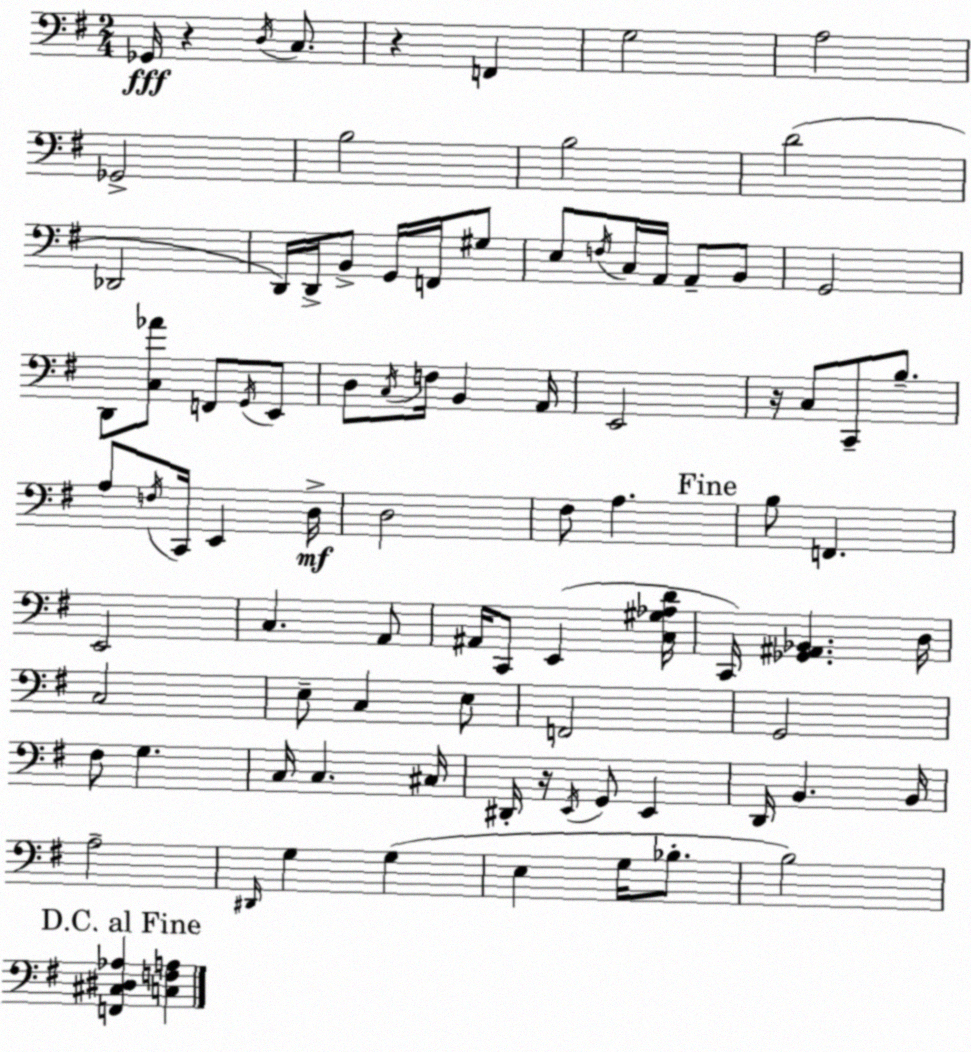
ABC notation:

X:1
T:
M:2/4
L:1/8
K:G clef=bass
!fff!_G,,/2 z2 {/D,/2} C,3/2 | z2 =F,,2 | G,4 | A,4 |
!accent!_G,,4 | B,4 | B,4 | (D4 |
_D,,4 | D,,/2) !accent!D,,/2 !accent!B,, G,,/2 =F,,/2 ^G, | E, {/=F,/2} C,/2 A,,/2 !tenuto!A,, B,, | G,,4 |
D,, [C,_A] =F,, {/G,,/2} E,, | D, {/C,/2} =F,/2 B,,2 A,,/2 | E,,4 | z/2 C, !tenuto!C,, !tenuto!B,3/2 |
A, {/=F,/2} C,,/2 E,,2 !mf!!accent!D,/2 | D,4 | F, A,3 "^Fine"| B, =F,,3 |
E,,4 | C,3 A,, | ^A,,/2 C,, (E,,2 [C,^G,_A,D]/2 | C,,/2) [_G,,^A,,_B,,]3 D,/2 |
C,4 | !tenuto!E, C,2 E, | =F,,4 | G,,4 |
F, G,3 | C,/2 C,3 ^C,/2 | .^D,,/2 z/2 {/E,,/2} G,, E,,2 | D,,/2 B,,3 B,,/2 |
!tenuto!A,4 | {^D,,/2} G,2 (G,2 | E,2 G,/2 ._B,3/2 | B,4) |
[=F,,^C,^D,_A,]2 [=C,=F,=A,]2 "^D.C. al Fine"|]